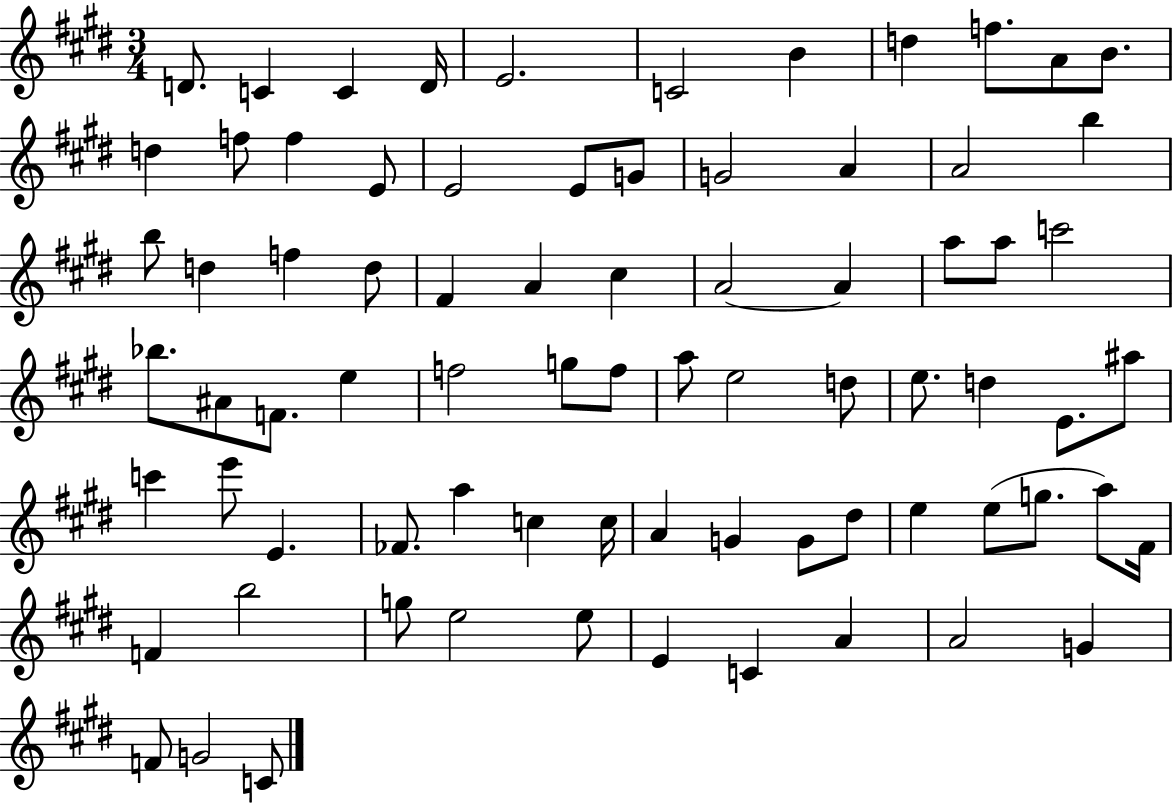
D4/e. C4/q C4/q D4/s E4/h. C4/h B4/q D5/q F5/e. A4/e B4/e. D5/q F5/e F5/q E4/e E4/h E4/e G4/e G4/h A4/q A4/h B5/q B5/e D5/q F5/q D5/e F#4/q A4/q C#5/q A4/h A4/q A5/e A5/e C6/h Bb5/e. A#4/e F4/e. E5/q F5/h G5/e F5/e A5/e E5/h D5/e E5/e. D5/q E4/e. A#5/e C6/q E6/e E4/q. Fb4/e. A5/q C5/q C5/s A4/q G4/q G4/e D#5/e E5/q E5/e G5/e. A5/e F#4/s F4/q B5/h G5/e E5/h E5/e E4/q C4/q A4/q A4/h G4/q F4/e G4/h C4/e